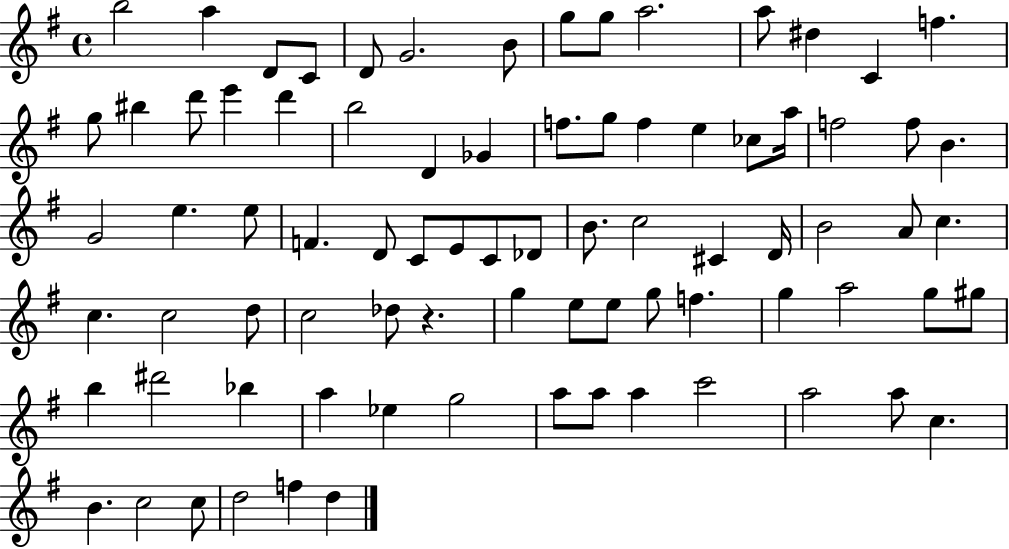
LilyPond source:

{
  \clef treble
  \time 4/4
  \defaultTimeSignature
  \key g \major
  b''2 a''4 d'8 c'8 | d'8 g'2. b'8 | g''8 g''8 a''2. | a''8 dis''4 c'4 f''4. | \break g''8 bis''4 d'''8 e'''4 d'''4 | b''2 d'4 ges'4 | f''8. g''8 f''4 e''4 ces''8 a''16 | f''2 f''8 b'4. | \break g'2 e''4. e''8 | f'4. d'8 c'8 e'8 c'8 des'8 | b'8. c''2 cis'4 d'16 | b'2 a'8 c''4. | \break c''4. c''2 d''8 | c''2 des''8 r4. | g''4 e''8 e''8 g''8 f''4. | g''4 a''2 g''8 gis''8 | \break b''4 dis'''2 bes''4 | a''4 ees''4 g''2 | a''8 a''8 a''4 c'''2 | a''2 a''8 c''4. | \break b'4. c''2 c''8 | d''2 f''4 d''4 | \bar "|."
}